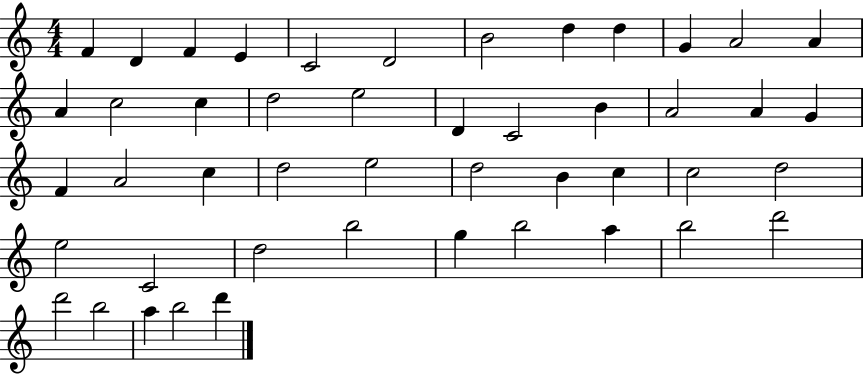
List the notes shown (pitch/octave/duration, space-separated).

F4/q D4/q F4/q E4/q C4/h D4/h B4/h D5/q D5/q G4/q A4/h A4/q A4/q C5/h C5/q D5/h E5/h D4/q C4/h B4/q A4/h A4/q G4/q F4/q A4/h C5/q D5/h E5/h D5/h B4/q C5/q C5/h D5/h E5/h C4/h D5/h B5/h G5/q B5/h A5/q B5/h D6/h D6/h B5/h A5/q B5/h D6/q